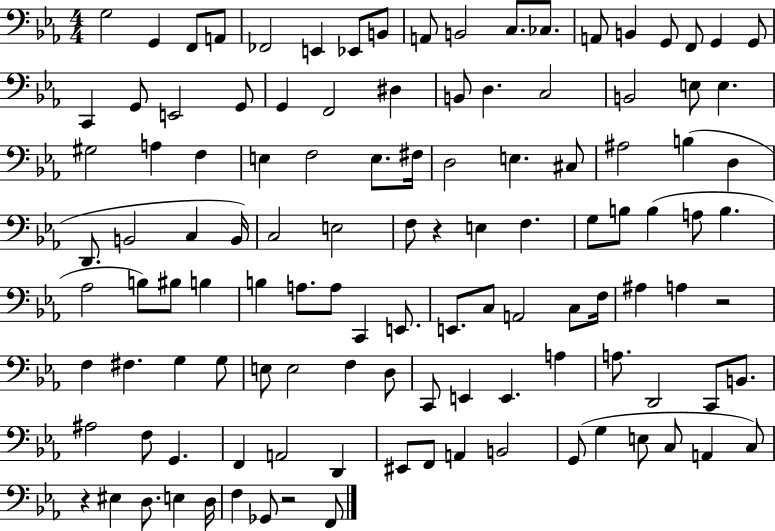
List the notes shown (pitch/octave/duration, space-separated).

G3/h G2/q F2/e A2/e Fb2/h E2/q Eb2/e B2/e A2/e B2/h C3/e. Cb3/e. A2/e B2/q G2/e F2/e G2/q G2/e C2/q G2/e E2/h G2/e G2/q F2/h D#3/q B2/e D3/q. C3/h B2/h E3/e E3/q. G#3/h A3/q F3/q E3/q F3/h E3/e. F#3/s D3/h E3/q. C#3/e A#3/h B3/q D3/q D2/e. B2/h C3/q B2/s C3/h E3/h F3/e R/q E3/q F3/q. G3/e B3/e B3/q A3/e B3/q. Ab3/h B3/e B#3/e B3/q B3/q A3/e. A3/e C2/q E2/e. E2/e. C3/e A2/h C3/e F3/s A#3/q A3/q R/h F3/q F#3/q. G3/q G3/e E3/e E3/h F3/q D3/e C2/e E2/q E2/q. A3/q A3/e. D2/h C2/e B2/e. A#3/h F3/e G2/q. F2/q A2/h D2/q E#2/e F2/e A2/q B2/h G2/e G3/q E3/e C3/e A2/q C3/e R/q E#3/q D3/e. E3/q D3/s F3/q Gb2/e R/h F2/e